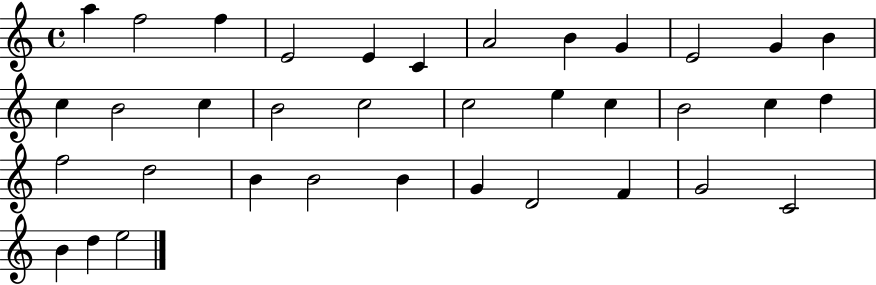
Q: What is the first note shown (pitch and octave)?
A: A5